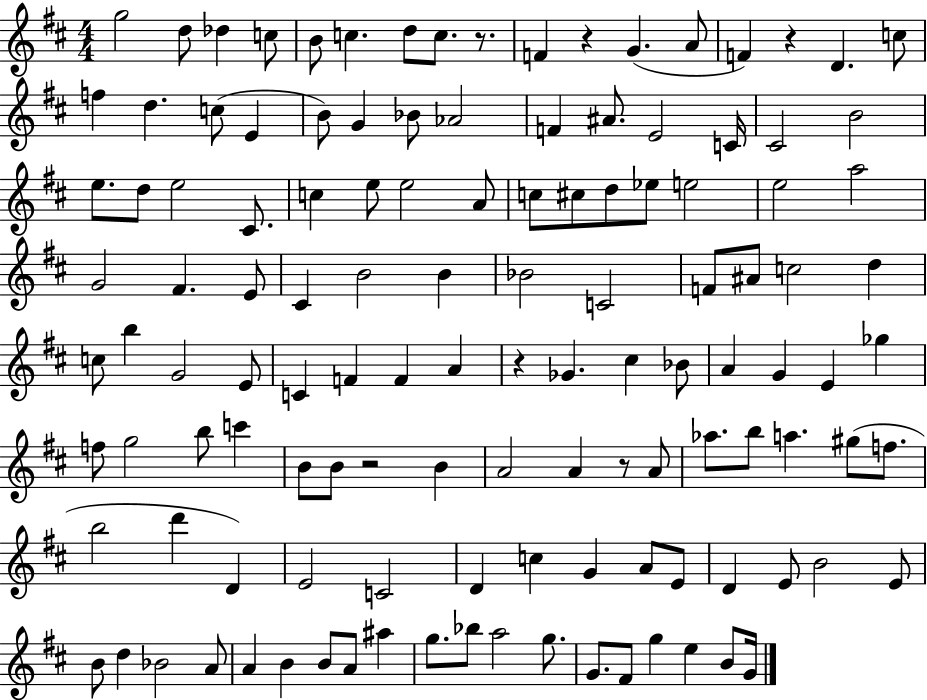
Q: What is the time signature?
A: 4/4